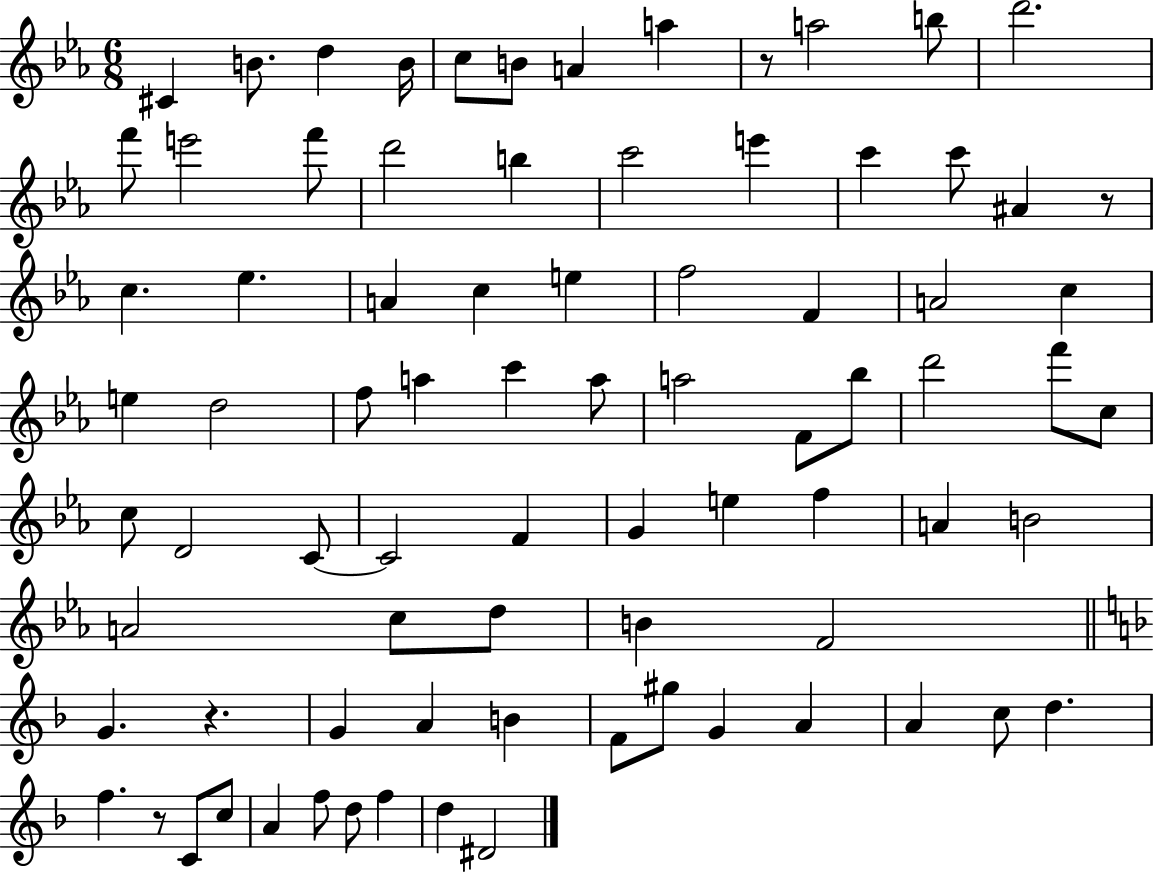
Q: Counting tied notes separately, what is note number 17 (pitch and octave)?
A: C6